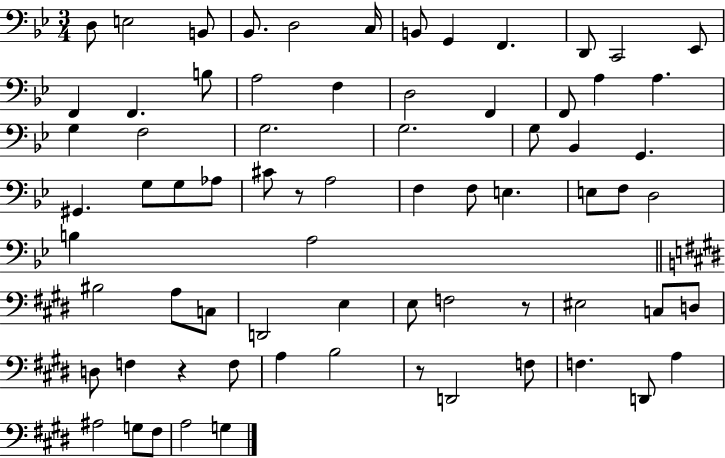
{
  \clef bass
  \numericTimeSignature
  \time 3/4
  \key bes \major
  d8 e2 b,8 | bes,8. d2 c16 | b,8 g,4 f,4. | d,8 c,2 ees,8 | \break f,4 f,4. b8 | a2 f4 | d2 f,4 | f,8 a4 a4. | \break g4 f2 | g2. | g2. | g8 bes,4 g,4. | \break gis,4. g8 g8 aes8 | cis'8 r8 a2 | f4 f8 e4. | e8 f8 d2 | \break b4 a2 | \bar "||" \break \key e \major bis2 a8 c8 | d,2 e4 | e8 f2 r8 | eis2 c8 d8 | \break d8 f4 r4 f8 | a4 b2 | r8 d,2 f8 | f4. d,8 a4 | \break ais2 g8 fis8 | a2 g4 | \bar "|."
}